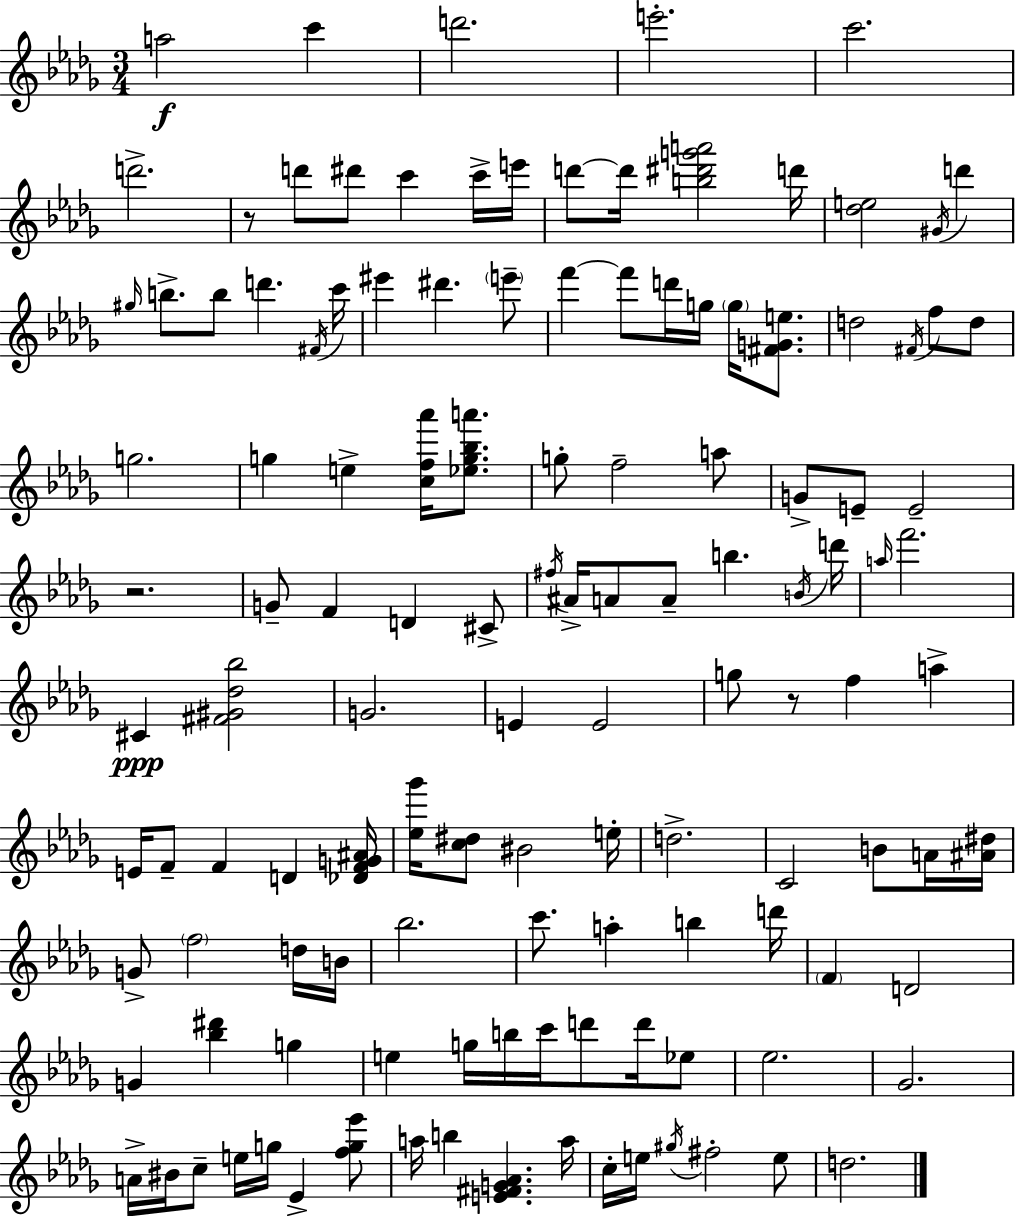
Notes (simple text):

A5/h C6/q D6/h. E6/h. C6/h. D6/h. R/e D6/e D#6/e C6/q C6/s E6/s D6/e D6/s [B5,D#6,G6,A6]/h D6/s [Db5,E5]/h {G#4/s} D6/q {G#5/s} B5/e. B5/e D6/q. {F#4/s} C6/s E#6/q D#6/q. E6/e F6/q F6/e D6/s G5/s G5/s [F#4,G4,E5]/e. D5/h {F#4/s} F5/e D5/e G5/h. G5/q E5/q [C5,F5,Ab6]/s [Eb5,G5,Bb5,A6]/e. G5/e F5/h A5/e G4/e E4/e E4/h R/h. G4/e F4/q D4/q C#4/e {F#5/s} A#4/s A4/e A4/e B5/q. {B4/s} D6/s {A5/s} F6/h. C#4/q [F#4,G#4,Db5,Bb5]/h G4/h. E4/q E4/h G5/e R/e F5/q A5/q E4/s F4/e F4/q D4/q [Db4,F4,G4,A#4]/s [Eb5,Gb6]/s [C5,D#5]/e B#4/h E5/s D5/h. C4/h B4/e A4/s [A#4,D#5]/s G4/e F5/h D5/s B4/s Bb5/h. C6/e. A5/q B5/q D6/s F4/q D4/h G4/q [Bb5,D#6]/q G5/q E5/q G5/s B5/s C6/s D6/e D6/s Eb5/e Eb5/h. Gb4/h. A4/s B#4/s C5/e E5/s G5/s Eb4/q [F5,G5,Eb6]/e A5/s B5/q [E4,F#4,G4,Ab4]/q. A5/s C5/s E5/s {G#5/s} F#5/h E5/e D5/h.